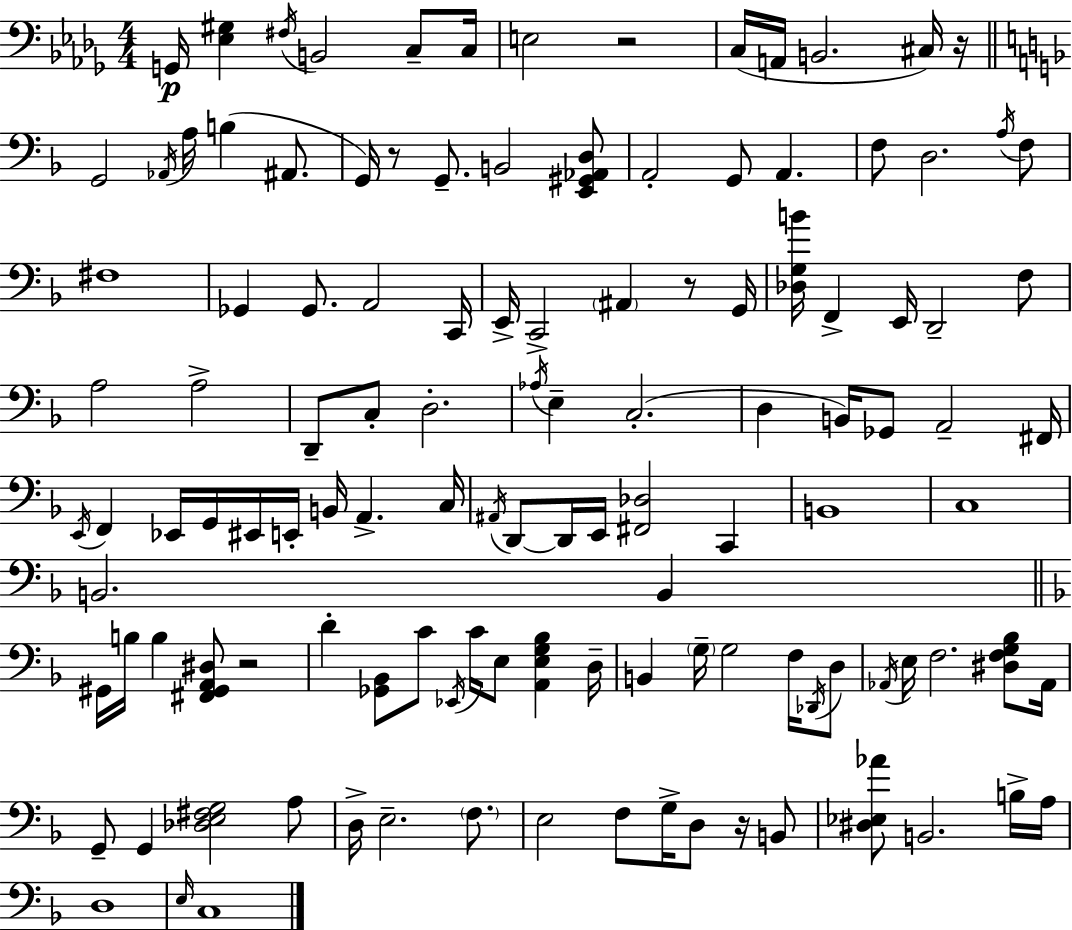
G2/s [Eb3,G#3]/q {F#3/s} B2/h C3/e C3/s E3/h R/h C3/s A2/s B2/h. C#3/s R/s G2/h {Ab2/s} A3/s B3/q A#2/e. G2/s R/e G2/e. B2/h [E2,G#2,Ab2,D3]/e A2/h G2/e A2/q. F3/e D3/h. {A3/s} F3/e F#3/w Gb2/q Gb2/e. A2/h C2/s E2/s C2/h A#2/q R/e G2/s [Db3,G3,B4]/s F2/q E2/s D2/h F3/e A3/h A3/h D2/e C3/e D3/h. {Ab3/s} E3/q C3/h. D3/q B2/s Gb2/e A2/h F#2/s {E2/s} F2/q Eb2/s G2/s E#2/s E2/s B2/s A2/q. C3/s {A#2/s} D2/e D2/s E2/s [F#2,Db3]/h C2/q B2/w C3/w B2/h. B2/q G#2/s B3/s B3/q [F#2,G#2,A2,D#3]/e R/h D4/q [Gb2,Bb2]/e C4/e {Eb2/s} C4/s E3/e [A2,E3,G3,Bb3]/q D3/s B2/q G3/s G3/h F3/s {Db2/s} D3/e {Ab2/s} E3/s F3/h. [D#3,F3,G3,Bb3]/e Ab2/s G2/e G2/q [Db3,E3,F#3,G3]/h A3/e D3/s E3/h. F3/e. E3/h F3/e G3/s D3/e R/s B2/e [D#3,Eb3,Ab4]/e B2/h. B3/s A3/s D3/w {E3/s} C3/w